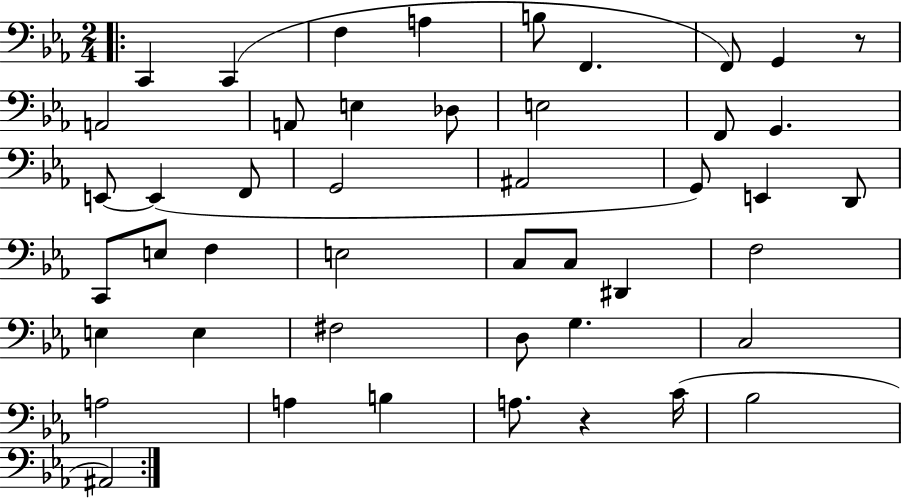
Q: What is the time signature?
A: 2/4